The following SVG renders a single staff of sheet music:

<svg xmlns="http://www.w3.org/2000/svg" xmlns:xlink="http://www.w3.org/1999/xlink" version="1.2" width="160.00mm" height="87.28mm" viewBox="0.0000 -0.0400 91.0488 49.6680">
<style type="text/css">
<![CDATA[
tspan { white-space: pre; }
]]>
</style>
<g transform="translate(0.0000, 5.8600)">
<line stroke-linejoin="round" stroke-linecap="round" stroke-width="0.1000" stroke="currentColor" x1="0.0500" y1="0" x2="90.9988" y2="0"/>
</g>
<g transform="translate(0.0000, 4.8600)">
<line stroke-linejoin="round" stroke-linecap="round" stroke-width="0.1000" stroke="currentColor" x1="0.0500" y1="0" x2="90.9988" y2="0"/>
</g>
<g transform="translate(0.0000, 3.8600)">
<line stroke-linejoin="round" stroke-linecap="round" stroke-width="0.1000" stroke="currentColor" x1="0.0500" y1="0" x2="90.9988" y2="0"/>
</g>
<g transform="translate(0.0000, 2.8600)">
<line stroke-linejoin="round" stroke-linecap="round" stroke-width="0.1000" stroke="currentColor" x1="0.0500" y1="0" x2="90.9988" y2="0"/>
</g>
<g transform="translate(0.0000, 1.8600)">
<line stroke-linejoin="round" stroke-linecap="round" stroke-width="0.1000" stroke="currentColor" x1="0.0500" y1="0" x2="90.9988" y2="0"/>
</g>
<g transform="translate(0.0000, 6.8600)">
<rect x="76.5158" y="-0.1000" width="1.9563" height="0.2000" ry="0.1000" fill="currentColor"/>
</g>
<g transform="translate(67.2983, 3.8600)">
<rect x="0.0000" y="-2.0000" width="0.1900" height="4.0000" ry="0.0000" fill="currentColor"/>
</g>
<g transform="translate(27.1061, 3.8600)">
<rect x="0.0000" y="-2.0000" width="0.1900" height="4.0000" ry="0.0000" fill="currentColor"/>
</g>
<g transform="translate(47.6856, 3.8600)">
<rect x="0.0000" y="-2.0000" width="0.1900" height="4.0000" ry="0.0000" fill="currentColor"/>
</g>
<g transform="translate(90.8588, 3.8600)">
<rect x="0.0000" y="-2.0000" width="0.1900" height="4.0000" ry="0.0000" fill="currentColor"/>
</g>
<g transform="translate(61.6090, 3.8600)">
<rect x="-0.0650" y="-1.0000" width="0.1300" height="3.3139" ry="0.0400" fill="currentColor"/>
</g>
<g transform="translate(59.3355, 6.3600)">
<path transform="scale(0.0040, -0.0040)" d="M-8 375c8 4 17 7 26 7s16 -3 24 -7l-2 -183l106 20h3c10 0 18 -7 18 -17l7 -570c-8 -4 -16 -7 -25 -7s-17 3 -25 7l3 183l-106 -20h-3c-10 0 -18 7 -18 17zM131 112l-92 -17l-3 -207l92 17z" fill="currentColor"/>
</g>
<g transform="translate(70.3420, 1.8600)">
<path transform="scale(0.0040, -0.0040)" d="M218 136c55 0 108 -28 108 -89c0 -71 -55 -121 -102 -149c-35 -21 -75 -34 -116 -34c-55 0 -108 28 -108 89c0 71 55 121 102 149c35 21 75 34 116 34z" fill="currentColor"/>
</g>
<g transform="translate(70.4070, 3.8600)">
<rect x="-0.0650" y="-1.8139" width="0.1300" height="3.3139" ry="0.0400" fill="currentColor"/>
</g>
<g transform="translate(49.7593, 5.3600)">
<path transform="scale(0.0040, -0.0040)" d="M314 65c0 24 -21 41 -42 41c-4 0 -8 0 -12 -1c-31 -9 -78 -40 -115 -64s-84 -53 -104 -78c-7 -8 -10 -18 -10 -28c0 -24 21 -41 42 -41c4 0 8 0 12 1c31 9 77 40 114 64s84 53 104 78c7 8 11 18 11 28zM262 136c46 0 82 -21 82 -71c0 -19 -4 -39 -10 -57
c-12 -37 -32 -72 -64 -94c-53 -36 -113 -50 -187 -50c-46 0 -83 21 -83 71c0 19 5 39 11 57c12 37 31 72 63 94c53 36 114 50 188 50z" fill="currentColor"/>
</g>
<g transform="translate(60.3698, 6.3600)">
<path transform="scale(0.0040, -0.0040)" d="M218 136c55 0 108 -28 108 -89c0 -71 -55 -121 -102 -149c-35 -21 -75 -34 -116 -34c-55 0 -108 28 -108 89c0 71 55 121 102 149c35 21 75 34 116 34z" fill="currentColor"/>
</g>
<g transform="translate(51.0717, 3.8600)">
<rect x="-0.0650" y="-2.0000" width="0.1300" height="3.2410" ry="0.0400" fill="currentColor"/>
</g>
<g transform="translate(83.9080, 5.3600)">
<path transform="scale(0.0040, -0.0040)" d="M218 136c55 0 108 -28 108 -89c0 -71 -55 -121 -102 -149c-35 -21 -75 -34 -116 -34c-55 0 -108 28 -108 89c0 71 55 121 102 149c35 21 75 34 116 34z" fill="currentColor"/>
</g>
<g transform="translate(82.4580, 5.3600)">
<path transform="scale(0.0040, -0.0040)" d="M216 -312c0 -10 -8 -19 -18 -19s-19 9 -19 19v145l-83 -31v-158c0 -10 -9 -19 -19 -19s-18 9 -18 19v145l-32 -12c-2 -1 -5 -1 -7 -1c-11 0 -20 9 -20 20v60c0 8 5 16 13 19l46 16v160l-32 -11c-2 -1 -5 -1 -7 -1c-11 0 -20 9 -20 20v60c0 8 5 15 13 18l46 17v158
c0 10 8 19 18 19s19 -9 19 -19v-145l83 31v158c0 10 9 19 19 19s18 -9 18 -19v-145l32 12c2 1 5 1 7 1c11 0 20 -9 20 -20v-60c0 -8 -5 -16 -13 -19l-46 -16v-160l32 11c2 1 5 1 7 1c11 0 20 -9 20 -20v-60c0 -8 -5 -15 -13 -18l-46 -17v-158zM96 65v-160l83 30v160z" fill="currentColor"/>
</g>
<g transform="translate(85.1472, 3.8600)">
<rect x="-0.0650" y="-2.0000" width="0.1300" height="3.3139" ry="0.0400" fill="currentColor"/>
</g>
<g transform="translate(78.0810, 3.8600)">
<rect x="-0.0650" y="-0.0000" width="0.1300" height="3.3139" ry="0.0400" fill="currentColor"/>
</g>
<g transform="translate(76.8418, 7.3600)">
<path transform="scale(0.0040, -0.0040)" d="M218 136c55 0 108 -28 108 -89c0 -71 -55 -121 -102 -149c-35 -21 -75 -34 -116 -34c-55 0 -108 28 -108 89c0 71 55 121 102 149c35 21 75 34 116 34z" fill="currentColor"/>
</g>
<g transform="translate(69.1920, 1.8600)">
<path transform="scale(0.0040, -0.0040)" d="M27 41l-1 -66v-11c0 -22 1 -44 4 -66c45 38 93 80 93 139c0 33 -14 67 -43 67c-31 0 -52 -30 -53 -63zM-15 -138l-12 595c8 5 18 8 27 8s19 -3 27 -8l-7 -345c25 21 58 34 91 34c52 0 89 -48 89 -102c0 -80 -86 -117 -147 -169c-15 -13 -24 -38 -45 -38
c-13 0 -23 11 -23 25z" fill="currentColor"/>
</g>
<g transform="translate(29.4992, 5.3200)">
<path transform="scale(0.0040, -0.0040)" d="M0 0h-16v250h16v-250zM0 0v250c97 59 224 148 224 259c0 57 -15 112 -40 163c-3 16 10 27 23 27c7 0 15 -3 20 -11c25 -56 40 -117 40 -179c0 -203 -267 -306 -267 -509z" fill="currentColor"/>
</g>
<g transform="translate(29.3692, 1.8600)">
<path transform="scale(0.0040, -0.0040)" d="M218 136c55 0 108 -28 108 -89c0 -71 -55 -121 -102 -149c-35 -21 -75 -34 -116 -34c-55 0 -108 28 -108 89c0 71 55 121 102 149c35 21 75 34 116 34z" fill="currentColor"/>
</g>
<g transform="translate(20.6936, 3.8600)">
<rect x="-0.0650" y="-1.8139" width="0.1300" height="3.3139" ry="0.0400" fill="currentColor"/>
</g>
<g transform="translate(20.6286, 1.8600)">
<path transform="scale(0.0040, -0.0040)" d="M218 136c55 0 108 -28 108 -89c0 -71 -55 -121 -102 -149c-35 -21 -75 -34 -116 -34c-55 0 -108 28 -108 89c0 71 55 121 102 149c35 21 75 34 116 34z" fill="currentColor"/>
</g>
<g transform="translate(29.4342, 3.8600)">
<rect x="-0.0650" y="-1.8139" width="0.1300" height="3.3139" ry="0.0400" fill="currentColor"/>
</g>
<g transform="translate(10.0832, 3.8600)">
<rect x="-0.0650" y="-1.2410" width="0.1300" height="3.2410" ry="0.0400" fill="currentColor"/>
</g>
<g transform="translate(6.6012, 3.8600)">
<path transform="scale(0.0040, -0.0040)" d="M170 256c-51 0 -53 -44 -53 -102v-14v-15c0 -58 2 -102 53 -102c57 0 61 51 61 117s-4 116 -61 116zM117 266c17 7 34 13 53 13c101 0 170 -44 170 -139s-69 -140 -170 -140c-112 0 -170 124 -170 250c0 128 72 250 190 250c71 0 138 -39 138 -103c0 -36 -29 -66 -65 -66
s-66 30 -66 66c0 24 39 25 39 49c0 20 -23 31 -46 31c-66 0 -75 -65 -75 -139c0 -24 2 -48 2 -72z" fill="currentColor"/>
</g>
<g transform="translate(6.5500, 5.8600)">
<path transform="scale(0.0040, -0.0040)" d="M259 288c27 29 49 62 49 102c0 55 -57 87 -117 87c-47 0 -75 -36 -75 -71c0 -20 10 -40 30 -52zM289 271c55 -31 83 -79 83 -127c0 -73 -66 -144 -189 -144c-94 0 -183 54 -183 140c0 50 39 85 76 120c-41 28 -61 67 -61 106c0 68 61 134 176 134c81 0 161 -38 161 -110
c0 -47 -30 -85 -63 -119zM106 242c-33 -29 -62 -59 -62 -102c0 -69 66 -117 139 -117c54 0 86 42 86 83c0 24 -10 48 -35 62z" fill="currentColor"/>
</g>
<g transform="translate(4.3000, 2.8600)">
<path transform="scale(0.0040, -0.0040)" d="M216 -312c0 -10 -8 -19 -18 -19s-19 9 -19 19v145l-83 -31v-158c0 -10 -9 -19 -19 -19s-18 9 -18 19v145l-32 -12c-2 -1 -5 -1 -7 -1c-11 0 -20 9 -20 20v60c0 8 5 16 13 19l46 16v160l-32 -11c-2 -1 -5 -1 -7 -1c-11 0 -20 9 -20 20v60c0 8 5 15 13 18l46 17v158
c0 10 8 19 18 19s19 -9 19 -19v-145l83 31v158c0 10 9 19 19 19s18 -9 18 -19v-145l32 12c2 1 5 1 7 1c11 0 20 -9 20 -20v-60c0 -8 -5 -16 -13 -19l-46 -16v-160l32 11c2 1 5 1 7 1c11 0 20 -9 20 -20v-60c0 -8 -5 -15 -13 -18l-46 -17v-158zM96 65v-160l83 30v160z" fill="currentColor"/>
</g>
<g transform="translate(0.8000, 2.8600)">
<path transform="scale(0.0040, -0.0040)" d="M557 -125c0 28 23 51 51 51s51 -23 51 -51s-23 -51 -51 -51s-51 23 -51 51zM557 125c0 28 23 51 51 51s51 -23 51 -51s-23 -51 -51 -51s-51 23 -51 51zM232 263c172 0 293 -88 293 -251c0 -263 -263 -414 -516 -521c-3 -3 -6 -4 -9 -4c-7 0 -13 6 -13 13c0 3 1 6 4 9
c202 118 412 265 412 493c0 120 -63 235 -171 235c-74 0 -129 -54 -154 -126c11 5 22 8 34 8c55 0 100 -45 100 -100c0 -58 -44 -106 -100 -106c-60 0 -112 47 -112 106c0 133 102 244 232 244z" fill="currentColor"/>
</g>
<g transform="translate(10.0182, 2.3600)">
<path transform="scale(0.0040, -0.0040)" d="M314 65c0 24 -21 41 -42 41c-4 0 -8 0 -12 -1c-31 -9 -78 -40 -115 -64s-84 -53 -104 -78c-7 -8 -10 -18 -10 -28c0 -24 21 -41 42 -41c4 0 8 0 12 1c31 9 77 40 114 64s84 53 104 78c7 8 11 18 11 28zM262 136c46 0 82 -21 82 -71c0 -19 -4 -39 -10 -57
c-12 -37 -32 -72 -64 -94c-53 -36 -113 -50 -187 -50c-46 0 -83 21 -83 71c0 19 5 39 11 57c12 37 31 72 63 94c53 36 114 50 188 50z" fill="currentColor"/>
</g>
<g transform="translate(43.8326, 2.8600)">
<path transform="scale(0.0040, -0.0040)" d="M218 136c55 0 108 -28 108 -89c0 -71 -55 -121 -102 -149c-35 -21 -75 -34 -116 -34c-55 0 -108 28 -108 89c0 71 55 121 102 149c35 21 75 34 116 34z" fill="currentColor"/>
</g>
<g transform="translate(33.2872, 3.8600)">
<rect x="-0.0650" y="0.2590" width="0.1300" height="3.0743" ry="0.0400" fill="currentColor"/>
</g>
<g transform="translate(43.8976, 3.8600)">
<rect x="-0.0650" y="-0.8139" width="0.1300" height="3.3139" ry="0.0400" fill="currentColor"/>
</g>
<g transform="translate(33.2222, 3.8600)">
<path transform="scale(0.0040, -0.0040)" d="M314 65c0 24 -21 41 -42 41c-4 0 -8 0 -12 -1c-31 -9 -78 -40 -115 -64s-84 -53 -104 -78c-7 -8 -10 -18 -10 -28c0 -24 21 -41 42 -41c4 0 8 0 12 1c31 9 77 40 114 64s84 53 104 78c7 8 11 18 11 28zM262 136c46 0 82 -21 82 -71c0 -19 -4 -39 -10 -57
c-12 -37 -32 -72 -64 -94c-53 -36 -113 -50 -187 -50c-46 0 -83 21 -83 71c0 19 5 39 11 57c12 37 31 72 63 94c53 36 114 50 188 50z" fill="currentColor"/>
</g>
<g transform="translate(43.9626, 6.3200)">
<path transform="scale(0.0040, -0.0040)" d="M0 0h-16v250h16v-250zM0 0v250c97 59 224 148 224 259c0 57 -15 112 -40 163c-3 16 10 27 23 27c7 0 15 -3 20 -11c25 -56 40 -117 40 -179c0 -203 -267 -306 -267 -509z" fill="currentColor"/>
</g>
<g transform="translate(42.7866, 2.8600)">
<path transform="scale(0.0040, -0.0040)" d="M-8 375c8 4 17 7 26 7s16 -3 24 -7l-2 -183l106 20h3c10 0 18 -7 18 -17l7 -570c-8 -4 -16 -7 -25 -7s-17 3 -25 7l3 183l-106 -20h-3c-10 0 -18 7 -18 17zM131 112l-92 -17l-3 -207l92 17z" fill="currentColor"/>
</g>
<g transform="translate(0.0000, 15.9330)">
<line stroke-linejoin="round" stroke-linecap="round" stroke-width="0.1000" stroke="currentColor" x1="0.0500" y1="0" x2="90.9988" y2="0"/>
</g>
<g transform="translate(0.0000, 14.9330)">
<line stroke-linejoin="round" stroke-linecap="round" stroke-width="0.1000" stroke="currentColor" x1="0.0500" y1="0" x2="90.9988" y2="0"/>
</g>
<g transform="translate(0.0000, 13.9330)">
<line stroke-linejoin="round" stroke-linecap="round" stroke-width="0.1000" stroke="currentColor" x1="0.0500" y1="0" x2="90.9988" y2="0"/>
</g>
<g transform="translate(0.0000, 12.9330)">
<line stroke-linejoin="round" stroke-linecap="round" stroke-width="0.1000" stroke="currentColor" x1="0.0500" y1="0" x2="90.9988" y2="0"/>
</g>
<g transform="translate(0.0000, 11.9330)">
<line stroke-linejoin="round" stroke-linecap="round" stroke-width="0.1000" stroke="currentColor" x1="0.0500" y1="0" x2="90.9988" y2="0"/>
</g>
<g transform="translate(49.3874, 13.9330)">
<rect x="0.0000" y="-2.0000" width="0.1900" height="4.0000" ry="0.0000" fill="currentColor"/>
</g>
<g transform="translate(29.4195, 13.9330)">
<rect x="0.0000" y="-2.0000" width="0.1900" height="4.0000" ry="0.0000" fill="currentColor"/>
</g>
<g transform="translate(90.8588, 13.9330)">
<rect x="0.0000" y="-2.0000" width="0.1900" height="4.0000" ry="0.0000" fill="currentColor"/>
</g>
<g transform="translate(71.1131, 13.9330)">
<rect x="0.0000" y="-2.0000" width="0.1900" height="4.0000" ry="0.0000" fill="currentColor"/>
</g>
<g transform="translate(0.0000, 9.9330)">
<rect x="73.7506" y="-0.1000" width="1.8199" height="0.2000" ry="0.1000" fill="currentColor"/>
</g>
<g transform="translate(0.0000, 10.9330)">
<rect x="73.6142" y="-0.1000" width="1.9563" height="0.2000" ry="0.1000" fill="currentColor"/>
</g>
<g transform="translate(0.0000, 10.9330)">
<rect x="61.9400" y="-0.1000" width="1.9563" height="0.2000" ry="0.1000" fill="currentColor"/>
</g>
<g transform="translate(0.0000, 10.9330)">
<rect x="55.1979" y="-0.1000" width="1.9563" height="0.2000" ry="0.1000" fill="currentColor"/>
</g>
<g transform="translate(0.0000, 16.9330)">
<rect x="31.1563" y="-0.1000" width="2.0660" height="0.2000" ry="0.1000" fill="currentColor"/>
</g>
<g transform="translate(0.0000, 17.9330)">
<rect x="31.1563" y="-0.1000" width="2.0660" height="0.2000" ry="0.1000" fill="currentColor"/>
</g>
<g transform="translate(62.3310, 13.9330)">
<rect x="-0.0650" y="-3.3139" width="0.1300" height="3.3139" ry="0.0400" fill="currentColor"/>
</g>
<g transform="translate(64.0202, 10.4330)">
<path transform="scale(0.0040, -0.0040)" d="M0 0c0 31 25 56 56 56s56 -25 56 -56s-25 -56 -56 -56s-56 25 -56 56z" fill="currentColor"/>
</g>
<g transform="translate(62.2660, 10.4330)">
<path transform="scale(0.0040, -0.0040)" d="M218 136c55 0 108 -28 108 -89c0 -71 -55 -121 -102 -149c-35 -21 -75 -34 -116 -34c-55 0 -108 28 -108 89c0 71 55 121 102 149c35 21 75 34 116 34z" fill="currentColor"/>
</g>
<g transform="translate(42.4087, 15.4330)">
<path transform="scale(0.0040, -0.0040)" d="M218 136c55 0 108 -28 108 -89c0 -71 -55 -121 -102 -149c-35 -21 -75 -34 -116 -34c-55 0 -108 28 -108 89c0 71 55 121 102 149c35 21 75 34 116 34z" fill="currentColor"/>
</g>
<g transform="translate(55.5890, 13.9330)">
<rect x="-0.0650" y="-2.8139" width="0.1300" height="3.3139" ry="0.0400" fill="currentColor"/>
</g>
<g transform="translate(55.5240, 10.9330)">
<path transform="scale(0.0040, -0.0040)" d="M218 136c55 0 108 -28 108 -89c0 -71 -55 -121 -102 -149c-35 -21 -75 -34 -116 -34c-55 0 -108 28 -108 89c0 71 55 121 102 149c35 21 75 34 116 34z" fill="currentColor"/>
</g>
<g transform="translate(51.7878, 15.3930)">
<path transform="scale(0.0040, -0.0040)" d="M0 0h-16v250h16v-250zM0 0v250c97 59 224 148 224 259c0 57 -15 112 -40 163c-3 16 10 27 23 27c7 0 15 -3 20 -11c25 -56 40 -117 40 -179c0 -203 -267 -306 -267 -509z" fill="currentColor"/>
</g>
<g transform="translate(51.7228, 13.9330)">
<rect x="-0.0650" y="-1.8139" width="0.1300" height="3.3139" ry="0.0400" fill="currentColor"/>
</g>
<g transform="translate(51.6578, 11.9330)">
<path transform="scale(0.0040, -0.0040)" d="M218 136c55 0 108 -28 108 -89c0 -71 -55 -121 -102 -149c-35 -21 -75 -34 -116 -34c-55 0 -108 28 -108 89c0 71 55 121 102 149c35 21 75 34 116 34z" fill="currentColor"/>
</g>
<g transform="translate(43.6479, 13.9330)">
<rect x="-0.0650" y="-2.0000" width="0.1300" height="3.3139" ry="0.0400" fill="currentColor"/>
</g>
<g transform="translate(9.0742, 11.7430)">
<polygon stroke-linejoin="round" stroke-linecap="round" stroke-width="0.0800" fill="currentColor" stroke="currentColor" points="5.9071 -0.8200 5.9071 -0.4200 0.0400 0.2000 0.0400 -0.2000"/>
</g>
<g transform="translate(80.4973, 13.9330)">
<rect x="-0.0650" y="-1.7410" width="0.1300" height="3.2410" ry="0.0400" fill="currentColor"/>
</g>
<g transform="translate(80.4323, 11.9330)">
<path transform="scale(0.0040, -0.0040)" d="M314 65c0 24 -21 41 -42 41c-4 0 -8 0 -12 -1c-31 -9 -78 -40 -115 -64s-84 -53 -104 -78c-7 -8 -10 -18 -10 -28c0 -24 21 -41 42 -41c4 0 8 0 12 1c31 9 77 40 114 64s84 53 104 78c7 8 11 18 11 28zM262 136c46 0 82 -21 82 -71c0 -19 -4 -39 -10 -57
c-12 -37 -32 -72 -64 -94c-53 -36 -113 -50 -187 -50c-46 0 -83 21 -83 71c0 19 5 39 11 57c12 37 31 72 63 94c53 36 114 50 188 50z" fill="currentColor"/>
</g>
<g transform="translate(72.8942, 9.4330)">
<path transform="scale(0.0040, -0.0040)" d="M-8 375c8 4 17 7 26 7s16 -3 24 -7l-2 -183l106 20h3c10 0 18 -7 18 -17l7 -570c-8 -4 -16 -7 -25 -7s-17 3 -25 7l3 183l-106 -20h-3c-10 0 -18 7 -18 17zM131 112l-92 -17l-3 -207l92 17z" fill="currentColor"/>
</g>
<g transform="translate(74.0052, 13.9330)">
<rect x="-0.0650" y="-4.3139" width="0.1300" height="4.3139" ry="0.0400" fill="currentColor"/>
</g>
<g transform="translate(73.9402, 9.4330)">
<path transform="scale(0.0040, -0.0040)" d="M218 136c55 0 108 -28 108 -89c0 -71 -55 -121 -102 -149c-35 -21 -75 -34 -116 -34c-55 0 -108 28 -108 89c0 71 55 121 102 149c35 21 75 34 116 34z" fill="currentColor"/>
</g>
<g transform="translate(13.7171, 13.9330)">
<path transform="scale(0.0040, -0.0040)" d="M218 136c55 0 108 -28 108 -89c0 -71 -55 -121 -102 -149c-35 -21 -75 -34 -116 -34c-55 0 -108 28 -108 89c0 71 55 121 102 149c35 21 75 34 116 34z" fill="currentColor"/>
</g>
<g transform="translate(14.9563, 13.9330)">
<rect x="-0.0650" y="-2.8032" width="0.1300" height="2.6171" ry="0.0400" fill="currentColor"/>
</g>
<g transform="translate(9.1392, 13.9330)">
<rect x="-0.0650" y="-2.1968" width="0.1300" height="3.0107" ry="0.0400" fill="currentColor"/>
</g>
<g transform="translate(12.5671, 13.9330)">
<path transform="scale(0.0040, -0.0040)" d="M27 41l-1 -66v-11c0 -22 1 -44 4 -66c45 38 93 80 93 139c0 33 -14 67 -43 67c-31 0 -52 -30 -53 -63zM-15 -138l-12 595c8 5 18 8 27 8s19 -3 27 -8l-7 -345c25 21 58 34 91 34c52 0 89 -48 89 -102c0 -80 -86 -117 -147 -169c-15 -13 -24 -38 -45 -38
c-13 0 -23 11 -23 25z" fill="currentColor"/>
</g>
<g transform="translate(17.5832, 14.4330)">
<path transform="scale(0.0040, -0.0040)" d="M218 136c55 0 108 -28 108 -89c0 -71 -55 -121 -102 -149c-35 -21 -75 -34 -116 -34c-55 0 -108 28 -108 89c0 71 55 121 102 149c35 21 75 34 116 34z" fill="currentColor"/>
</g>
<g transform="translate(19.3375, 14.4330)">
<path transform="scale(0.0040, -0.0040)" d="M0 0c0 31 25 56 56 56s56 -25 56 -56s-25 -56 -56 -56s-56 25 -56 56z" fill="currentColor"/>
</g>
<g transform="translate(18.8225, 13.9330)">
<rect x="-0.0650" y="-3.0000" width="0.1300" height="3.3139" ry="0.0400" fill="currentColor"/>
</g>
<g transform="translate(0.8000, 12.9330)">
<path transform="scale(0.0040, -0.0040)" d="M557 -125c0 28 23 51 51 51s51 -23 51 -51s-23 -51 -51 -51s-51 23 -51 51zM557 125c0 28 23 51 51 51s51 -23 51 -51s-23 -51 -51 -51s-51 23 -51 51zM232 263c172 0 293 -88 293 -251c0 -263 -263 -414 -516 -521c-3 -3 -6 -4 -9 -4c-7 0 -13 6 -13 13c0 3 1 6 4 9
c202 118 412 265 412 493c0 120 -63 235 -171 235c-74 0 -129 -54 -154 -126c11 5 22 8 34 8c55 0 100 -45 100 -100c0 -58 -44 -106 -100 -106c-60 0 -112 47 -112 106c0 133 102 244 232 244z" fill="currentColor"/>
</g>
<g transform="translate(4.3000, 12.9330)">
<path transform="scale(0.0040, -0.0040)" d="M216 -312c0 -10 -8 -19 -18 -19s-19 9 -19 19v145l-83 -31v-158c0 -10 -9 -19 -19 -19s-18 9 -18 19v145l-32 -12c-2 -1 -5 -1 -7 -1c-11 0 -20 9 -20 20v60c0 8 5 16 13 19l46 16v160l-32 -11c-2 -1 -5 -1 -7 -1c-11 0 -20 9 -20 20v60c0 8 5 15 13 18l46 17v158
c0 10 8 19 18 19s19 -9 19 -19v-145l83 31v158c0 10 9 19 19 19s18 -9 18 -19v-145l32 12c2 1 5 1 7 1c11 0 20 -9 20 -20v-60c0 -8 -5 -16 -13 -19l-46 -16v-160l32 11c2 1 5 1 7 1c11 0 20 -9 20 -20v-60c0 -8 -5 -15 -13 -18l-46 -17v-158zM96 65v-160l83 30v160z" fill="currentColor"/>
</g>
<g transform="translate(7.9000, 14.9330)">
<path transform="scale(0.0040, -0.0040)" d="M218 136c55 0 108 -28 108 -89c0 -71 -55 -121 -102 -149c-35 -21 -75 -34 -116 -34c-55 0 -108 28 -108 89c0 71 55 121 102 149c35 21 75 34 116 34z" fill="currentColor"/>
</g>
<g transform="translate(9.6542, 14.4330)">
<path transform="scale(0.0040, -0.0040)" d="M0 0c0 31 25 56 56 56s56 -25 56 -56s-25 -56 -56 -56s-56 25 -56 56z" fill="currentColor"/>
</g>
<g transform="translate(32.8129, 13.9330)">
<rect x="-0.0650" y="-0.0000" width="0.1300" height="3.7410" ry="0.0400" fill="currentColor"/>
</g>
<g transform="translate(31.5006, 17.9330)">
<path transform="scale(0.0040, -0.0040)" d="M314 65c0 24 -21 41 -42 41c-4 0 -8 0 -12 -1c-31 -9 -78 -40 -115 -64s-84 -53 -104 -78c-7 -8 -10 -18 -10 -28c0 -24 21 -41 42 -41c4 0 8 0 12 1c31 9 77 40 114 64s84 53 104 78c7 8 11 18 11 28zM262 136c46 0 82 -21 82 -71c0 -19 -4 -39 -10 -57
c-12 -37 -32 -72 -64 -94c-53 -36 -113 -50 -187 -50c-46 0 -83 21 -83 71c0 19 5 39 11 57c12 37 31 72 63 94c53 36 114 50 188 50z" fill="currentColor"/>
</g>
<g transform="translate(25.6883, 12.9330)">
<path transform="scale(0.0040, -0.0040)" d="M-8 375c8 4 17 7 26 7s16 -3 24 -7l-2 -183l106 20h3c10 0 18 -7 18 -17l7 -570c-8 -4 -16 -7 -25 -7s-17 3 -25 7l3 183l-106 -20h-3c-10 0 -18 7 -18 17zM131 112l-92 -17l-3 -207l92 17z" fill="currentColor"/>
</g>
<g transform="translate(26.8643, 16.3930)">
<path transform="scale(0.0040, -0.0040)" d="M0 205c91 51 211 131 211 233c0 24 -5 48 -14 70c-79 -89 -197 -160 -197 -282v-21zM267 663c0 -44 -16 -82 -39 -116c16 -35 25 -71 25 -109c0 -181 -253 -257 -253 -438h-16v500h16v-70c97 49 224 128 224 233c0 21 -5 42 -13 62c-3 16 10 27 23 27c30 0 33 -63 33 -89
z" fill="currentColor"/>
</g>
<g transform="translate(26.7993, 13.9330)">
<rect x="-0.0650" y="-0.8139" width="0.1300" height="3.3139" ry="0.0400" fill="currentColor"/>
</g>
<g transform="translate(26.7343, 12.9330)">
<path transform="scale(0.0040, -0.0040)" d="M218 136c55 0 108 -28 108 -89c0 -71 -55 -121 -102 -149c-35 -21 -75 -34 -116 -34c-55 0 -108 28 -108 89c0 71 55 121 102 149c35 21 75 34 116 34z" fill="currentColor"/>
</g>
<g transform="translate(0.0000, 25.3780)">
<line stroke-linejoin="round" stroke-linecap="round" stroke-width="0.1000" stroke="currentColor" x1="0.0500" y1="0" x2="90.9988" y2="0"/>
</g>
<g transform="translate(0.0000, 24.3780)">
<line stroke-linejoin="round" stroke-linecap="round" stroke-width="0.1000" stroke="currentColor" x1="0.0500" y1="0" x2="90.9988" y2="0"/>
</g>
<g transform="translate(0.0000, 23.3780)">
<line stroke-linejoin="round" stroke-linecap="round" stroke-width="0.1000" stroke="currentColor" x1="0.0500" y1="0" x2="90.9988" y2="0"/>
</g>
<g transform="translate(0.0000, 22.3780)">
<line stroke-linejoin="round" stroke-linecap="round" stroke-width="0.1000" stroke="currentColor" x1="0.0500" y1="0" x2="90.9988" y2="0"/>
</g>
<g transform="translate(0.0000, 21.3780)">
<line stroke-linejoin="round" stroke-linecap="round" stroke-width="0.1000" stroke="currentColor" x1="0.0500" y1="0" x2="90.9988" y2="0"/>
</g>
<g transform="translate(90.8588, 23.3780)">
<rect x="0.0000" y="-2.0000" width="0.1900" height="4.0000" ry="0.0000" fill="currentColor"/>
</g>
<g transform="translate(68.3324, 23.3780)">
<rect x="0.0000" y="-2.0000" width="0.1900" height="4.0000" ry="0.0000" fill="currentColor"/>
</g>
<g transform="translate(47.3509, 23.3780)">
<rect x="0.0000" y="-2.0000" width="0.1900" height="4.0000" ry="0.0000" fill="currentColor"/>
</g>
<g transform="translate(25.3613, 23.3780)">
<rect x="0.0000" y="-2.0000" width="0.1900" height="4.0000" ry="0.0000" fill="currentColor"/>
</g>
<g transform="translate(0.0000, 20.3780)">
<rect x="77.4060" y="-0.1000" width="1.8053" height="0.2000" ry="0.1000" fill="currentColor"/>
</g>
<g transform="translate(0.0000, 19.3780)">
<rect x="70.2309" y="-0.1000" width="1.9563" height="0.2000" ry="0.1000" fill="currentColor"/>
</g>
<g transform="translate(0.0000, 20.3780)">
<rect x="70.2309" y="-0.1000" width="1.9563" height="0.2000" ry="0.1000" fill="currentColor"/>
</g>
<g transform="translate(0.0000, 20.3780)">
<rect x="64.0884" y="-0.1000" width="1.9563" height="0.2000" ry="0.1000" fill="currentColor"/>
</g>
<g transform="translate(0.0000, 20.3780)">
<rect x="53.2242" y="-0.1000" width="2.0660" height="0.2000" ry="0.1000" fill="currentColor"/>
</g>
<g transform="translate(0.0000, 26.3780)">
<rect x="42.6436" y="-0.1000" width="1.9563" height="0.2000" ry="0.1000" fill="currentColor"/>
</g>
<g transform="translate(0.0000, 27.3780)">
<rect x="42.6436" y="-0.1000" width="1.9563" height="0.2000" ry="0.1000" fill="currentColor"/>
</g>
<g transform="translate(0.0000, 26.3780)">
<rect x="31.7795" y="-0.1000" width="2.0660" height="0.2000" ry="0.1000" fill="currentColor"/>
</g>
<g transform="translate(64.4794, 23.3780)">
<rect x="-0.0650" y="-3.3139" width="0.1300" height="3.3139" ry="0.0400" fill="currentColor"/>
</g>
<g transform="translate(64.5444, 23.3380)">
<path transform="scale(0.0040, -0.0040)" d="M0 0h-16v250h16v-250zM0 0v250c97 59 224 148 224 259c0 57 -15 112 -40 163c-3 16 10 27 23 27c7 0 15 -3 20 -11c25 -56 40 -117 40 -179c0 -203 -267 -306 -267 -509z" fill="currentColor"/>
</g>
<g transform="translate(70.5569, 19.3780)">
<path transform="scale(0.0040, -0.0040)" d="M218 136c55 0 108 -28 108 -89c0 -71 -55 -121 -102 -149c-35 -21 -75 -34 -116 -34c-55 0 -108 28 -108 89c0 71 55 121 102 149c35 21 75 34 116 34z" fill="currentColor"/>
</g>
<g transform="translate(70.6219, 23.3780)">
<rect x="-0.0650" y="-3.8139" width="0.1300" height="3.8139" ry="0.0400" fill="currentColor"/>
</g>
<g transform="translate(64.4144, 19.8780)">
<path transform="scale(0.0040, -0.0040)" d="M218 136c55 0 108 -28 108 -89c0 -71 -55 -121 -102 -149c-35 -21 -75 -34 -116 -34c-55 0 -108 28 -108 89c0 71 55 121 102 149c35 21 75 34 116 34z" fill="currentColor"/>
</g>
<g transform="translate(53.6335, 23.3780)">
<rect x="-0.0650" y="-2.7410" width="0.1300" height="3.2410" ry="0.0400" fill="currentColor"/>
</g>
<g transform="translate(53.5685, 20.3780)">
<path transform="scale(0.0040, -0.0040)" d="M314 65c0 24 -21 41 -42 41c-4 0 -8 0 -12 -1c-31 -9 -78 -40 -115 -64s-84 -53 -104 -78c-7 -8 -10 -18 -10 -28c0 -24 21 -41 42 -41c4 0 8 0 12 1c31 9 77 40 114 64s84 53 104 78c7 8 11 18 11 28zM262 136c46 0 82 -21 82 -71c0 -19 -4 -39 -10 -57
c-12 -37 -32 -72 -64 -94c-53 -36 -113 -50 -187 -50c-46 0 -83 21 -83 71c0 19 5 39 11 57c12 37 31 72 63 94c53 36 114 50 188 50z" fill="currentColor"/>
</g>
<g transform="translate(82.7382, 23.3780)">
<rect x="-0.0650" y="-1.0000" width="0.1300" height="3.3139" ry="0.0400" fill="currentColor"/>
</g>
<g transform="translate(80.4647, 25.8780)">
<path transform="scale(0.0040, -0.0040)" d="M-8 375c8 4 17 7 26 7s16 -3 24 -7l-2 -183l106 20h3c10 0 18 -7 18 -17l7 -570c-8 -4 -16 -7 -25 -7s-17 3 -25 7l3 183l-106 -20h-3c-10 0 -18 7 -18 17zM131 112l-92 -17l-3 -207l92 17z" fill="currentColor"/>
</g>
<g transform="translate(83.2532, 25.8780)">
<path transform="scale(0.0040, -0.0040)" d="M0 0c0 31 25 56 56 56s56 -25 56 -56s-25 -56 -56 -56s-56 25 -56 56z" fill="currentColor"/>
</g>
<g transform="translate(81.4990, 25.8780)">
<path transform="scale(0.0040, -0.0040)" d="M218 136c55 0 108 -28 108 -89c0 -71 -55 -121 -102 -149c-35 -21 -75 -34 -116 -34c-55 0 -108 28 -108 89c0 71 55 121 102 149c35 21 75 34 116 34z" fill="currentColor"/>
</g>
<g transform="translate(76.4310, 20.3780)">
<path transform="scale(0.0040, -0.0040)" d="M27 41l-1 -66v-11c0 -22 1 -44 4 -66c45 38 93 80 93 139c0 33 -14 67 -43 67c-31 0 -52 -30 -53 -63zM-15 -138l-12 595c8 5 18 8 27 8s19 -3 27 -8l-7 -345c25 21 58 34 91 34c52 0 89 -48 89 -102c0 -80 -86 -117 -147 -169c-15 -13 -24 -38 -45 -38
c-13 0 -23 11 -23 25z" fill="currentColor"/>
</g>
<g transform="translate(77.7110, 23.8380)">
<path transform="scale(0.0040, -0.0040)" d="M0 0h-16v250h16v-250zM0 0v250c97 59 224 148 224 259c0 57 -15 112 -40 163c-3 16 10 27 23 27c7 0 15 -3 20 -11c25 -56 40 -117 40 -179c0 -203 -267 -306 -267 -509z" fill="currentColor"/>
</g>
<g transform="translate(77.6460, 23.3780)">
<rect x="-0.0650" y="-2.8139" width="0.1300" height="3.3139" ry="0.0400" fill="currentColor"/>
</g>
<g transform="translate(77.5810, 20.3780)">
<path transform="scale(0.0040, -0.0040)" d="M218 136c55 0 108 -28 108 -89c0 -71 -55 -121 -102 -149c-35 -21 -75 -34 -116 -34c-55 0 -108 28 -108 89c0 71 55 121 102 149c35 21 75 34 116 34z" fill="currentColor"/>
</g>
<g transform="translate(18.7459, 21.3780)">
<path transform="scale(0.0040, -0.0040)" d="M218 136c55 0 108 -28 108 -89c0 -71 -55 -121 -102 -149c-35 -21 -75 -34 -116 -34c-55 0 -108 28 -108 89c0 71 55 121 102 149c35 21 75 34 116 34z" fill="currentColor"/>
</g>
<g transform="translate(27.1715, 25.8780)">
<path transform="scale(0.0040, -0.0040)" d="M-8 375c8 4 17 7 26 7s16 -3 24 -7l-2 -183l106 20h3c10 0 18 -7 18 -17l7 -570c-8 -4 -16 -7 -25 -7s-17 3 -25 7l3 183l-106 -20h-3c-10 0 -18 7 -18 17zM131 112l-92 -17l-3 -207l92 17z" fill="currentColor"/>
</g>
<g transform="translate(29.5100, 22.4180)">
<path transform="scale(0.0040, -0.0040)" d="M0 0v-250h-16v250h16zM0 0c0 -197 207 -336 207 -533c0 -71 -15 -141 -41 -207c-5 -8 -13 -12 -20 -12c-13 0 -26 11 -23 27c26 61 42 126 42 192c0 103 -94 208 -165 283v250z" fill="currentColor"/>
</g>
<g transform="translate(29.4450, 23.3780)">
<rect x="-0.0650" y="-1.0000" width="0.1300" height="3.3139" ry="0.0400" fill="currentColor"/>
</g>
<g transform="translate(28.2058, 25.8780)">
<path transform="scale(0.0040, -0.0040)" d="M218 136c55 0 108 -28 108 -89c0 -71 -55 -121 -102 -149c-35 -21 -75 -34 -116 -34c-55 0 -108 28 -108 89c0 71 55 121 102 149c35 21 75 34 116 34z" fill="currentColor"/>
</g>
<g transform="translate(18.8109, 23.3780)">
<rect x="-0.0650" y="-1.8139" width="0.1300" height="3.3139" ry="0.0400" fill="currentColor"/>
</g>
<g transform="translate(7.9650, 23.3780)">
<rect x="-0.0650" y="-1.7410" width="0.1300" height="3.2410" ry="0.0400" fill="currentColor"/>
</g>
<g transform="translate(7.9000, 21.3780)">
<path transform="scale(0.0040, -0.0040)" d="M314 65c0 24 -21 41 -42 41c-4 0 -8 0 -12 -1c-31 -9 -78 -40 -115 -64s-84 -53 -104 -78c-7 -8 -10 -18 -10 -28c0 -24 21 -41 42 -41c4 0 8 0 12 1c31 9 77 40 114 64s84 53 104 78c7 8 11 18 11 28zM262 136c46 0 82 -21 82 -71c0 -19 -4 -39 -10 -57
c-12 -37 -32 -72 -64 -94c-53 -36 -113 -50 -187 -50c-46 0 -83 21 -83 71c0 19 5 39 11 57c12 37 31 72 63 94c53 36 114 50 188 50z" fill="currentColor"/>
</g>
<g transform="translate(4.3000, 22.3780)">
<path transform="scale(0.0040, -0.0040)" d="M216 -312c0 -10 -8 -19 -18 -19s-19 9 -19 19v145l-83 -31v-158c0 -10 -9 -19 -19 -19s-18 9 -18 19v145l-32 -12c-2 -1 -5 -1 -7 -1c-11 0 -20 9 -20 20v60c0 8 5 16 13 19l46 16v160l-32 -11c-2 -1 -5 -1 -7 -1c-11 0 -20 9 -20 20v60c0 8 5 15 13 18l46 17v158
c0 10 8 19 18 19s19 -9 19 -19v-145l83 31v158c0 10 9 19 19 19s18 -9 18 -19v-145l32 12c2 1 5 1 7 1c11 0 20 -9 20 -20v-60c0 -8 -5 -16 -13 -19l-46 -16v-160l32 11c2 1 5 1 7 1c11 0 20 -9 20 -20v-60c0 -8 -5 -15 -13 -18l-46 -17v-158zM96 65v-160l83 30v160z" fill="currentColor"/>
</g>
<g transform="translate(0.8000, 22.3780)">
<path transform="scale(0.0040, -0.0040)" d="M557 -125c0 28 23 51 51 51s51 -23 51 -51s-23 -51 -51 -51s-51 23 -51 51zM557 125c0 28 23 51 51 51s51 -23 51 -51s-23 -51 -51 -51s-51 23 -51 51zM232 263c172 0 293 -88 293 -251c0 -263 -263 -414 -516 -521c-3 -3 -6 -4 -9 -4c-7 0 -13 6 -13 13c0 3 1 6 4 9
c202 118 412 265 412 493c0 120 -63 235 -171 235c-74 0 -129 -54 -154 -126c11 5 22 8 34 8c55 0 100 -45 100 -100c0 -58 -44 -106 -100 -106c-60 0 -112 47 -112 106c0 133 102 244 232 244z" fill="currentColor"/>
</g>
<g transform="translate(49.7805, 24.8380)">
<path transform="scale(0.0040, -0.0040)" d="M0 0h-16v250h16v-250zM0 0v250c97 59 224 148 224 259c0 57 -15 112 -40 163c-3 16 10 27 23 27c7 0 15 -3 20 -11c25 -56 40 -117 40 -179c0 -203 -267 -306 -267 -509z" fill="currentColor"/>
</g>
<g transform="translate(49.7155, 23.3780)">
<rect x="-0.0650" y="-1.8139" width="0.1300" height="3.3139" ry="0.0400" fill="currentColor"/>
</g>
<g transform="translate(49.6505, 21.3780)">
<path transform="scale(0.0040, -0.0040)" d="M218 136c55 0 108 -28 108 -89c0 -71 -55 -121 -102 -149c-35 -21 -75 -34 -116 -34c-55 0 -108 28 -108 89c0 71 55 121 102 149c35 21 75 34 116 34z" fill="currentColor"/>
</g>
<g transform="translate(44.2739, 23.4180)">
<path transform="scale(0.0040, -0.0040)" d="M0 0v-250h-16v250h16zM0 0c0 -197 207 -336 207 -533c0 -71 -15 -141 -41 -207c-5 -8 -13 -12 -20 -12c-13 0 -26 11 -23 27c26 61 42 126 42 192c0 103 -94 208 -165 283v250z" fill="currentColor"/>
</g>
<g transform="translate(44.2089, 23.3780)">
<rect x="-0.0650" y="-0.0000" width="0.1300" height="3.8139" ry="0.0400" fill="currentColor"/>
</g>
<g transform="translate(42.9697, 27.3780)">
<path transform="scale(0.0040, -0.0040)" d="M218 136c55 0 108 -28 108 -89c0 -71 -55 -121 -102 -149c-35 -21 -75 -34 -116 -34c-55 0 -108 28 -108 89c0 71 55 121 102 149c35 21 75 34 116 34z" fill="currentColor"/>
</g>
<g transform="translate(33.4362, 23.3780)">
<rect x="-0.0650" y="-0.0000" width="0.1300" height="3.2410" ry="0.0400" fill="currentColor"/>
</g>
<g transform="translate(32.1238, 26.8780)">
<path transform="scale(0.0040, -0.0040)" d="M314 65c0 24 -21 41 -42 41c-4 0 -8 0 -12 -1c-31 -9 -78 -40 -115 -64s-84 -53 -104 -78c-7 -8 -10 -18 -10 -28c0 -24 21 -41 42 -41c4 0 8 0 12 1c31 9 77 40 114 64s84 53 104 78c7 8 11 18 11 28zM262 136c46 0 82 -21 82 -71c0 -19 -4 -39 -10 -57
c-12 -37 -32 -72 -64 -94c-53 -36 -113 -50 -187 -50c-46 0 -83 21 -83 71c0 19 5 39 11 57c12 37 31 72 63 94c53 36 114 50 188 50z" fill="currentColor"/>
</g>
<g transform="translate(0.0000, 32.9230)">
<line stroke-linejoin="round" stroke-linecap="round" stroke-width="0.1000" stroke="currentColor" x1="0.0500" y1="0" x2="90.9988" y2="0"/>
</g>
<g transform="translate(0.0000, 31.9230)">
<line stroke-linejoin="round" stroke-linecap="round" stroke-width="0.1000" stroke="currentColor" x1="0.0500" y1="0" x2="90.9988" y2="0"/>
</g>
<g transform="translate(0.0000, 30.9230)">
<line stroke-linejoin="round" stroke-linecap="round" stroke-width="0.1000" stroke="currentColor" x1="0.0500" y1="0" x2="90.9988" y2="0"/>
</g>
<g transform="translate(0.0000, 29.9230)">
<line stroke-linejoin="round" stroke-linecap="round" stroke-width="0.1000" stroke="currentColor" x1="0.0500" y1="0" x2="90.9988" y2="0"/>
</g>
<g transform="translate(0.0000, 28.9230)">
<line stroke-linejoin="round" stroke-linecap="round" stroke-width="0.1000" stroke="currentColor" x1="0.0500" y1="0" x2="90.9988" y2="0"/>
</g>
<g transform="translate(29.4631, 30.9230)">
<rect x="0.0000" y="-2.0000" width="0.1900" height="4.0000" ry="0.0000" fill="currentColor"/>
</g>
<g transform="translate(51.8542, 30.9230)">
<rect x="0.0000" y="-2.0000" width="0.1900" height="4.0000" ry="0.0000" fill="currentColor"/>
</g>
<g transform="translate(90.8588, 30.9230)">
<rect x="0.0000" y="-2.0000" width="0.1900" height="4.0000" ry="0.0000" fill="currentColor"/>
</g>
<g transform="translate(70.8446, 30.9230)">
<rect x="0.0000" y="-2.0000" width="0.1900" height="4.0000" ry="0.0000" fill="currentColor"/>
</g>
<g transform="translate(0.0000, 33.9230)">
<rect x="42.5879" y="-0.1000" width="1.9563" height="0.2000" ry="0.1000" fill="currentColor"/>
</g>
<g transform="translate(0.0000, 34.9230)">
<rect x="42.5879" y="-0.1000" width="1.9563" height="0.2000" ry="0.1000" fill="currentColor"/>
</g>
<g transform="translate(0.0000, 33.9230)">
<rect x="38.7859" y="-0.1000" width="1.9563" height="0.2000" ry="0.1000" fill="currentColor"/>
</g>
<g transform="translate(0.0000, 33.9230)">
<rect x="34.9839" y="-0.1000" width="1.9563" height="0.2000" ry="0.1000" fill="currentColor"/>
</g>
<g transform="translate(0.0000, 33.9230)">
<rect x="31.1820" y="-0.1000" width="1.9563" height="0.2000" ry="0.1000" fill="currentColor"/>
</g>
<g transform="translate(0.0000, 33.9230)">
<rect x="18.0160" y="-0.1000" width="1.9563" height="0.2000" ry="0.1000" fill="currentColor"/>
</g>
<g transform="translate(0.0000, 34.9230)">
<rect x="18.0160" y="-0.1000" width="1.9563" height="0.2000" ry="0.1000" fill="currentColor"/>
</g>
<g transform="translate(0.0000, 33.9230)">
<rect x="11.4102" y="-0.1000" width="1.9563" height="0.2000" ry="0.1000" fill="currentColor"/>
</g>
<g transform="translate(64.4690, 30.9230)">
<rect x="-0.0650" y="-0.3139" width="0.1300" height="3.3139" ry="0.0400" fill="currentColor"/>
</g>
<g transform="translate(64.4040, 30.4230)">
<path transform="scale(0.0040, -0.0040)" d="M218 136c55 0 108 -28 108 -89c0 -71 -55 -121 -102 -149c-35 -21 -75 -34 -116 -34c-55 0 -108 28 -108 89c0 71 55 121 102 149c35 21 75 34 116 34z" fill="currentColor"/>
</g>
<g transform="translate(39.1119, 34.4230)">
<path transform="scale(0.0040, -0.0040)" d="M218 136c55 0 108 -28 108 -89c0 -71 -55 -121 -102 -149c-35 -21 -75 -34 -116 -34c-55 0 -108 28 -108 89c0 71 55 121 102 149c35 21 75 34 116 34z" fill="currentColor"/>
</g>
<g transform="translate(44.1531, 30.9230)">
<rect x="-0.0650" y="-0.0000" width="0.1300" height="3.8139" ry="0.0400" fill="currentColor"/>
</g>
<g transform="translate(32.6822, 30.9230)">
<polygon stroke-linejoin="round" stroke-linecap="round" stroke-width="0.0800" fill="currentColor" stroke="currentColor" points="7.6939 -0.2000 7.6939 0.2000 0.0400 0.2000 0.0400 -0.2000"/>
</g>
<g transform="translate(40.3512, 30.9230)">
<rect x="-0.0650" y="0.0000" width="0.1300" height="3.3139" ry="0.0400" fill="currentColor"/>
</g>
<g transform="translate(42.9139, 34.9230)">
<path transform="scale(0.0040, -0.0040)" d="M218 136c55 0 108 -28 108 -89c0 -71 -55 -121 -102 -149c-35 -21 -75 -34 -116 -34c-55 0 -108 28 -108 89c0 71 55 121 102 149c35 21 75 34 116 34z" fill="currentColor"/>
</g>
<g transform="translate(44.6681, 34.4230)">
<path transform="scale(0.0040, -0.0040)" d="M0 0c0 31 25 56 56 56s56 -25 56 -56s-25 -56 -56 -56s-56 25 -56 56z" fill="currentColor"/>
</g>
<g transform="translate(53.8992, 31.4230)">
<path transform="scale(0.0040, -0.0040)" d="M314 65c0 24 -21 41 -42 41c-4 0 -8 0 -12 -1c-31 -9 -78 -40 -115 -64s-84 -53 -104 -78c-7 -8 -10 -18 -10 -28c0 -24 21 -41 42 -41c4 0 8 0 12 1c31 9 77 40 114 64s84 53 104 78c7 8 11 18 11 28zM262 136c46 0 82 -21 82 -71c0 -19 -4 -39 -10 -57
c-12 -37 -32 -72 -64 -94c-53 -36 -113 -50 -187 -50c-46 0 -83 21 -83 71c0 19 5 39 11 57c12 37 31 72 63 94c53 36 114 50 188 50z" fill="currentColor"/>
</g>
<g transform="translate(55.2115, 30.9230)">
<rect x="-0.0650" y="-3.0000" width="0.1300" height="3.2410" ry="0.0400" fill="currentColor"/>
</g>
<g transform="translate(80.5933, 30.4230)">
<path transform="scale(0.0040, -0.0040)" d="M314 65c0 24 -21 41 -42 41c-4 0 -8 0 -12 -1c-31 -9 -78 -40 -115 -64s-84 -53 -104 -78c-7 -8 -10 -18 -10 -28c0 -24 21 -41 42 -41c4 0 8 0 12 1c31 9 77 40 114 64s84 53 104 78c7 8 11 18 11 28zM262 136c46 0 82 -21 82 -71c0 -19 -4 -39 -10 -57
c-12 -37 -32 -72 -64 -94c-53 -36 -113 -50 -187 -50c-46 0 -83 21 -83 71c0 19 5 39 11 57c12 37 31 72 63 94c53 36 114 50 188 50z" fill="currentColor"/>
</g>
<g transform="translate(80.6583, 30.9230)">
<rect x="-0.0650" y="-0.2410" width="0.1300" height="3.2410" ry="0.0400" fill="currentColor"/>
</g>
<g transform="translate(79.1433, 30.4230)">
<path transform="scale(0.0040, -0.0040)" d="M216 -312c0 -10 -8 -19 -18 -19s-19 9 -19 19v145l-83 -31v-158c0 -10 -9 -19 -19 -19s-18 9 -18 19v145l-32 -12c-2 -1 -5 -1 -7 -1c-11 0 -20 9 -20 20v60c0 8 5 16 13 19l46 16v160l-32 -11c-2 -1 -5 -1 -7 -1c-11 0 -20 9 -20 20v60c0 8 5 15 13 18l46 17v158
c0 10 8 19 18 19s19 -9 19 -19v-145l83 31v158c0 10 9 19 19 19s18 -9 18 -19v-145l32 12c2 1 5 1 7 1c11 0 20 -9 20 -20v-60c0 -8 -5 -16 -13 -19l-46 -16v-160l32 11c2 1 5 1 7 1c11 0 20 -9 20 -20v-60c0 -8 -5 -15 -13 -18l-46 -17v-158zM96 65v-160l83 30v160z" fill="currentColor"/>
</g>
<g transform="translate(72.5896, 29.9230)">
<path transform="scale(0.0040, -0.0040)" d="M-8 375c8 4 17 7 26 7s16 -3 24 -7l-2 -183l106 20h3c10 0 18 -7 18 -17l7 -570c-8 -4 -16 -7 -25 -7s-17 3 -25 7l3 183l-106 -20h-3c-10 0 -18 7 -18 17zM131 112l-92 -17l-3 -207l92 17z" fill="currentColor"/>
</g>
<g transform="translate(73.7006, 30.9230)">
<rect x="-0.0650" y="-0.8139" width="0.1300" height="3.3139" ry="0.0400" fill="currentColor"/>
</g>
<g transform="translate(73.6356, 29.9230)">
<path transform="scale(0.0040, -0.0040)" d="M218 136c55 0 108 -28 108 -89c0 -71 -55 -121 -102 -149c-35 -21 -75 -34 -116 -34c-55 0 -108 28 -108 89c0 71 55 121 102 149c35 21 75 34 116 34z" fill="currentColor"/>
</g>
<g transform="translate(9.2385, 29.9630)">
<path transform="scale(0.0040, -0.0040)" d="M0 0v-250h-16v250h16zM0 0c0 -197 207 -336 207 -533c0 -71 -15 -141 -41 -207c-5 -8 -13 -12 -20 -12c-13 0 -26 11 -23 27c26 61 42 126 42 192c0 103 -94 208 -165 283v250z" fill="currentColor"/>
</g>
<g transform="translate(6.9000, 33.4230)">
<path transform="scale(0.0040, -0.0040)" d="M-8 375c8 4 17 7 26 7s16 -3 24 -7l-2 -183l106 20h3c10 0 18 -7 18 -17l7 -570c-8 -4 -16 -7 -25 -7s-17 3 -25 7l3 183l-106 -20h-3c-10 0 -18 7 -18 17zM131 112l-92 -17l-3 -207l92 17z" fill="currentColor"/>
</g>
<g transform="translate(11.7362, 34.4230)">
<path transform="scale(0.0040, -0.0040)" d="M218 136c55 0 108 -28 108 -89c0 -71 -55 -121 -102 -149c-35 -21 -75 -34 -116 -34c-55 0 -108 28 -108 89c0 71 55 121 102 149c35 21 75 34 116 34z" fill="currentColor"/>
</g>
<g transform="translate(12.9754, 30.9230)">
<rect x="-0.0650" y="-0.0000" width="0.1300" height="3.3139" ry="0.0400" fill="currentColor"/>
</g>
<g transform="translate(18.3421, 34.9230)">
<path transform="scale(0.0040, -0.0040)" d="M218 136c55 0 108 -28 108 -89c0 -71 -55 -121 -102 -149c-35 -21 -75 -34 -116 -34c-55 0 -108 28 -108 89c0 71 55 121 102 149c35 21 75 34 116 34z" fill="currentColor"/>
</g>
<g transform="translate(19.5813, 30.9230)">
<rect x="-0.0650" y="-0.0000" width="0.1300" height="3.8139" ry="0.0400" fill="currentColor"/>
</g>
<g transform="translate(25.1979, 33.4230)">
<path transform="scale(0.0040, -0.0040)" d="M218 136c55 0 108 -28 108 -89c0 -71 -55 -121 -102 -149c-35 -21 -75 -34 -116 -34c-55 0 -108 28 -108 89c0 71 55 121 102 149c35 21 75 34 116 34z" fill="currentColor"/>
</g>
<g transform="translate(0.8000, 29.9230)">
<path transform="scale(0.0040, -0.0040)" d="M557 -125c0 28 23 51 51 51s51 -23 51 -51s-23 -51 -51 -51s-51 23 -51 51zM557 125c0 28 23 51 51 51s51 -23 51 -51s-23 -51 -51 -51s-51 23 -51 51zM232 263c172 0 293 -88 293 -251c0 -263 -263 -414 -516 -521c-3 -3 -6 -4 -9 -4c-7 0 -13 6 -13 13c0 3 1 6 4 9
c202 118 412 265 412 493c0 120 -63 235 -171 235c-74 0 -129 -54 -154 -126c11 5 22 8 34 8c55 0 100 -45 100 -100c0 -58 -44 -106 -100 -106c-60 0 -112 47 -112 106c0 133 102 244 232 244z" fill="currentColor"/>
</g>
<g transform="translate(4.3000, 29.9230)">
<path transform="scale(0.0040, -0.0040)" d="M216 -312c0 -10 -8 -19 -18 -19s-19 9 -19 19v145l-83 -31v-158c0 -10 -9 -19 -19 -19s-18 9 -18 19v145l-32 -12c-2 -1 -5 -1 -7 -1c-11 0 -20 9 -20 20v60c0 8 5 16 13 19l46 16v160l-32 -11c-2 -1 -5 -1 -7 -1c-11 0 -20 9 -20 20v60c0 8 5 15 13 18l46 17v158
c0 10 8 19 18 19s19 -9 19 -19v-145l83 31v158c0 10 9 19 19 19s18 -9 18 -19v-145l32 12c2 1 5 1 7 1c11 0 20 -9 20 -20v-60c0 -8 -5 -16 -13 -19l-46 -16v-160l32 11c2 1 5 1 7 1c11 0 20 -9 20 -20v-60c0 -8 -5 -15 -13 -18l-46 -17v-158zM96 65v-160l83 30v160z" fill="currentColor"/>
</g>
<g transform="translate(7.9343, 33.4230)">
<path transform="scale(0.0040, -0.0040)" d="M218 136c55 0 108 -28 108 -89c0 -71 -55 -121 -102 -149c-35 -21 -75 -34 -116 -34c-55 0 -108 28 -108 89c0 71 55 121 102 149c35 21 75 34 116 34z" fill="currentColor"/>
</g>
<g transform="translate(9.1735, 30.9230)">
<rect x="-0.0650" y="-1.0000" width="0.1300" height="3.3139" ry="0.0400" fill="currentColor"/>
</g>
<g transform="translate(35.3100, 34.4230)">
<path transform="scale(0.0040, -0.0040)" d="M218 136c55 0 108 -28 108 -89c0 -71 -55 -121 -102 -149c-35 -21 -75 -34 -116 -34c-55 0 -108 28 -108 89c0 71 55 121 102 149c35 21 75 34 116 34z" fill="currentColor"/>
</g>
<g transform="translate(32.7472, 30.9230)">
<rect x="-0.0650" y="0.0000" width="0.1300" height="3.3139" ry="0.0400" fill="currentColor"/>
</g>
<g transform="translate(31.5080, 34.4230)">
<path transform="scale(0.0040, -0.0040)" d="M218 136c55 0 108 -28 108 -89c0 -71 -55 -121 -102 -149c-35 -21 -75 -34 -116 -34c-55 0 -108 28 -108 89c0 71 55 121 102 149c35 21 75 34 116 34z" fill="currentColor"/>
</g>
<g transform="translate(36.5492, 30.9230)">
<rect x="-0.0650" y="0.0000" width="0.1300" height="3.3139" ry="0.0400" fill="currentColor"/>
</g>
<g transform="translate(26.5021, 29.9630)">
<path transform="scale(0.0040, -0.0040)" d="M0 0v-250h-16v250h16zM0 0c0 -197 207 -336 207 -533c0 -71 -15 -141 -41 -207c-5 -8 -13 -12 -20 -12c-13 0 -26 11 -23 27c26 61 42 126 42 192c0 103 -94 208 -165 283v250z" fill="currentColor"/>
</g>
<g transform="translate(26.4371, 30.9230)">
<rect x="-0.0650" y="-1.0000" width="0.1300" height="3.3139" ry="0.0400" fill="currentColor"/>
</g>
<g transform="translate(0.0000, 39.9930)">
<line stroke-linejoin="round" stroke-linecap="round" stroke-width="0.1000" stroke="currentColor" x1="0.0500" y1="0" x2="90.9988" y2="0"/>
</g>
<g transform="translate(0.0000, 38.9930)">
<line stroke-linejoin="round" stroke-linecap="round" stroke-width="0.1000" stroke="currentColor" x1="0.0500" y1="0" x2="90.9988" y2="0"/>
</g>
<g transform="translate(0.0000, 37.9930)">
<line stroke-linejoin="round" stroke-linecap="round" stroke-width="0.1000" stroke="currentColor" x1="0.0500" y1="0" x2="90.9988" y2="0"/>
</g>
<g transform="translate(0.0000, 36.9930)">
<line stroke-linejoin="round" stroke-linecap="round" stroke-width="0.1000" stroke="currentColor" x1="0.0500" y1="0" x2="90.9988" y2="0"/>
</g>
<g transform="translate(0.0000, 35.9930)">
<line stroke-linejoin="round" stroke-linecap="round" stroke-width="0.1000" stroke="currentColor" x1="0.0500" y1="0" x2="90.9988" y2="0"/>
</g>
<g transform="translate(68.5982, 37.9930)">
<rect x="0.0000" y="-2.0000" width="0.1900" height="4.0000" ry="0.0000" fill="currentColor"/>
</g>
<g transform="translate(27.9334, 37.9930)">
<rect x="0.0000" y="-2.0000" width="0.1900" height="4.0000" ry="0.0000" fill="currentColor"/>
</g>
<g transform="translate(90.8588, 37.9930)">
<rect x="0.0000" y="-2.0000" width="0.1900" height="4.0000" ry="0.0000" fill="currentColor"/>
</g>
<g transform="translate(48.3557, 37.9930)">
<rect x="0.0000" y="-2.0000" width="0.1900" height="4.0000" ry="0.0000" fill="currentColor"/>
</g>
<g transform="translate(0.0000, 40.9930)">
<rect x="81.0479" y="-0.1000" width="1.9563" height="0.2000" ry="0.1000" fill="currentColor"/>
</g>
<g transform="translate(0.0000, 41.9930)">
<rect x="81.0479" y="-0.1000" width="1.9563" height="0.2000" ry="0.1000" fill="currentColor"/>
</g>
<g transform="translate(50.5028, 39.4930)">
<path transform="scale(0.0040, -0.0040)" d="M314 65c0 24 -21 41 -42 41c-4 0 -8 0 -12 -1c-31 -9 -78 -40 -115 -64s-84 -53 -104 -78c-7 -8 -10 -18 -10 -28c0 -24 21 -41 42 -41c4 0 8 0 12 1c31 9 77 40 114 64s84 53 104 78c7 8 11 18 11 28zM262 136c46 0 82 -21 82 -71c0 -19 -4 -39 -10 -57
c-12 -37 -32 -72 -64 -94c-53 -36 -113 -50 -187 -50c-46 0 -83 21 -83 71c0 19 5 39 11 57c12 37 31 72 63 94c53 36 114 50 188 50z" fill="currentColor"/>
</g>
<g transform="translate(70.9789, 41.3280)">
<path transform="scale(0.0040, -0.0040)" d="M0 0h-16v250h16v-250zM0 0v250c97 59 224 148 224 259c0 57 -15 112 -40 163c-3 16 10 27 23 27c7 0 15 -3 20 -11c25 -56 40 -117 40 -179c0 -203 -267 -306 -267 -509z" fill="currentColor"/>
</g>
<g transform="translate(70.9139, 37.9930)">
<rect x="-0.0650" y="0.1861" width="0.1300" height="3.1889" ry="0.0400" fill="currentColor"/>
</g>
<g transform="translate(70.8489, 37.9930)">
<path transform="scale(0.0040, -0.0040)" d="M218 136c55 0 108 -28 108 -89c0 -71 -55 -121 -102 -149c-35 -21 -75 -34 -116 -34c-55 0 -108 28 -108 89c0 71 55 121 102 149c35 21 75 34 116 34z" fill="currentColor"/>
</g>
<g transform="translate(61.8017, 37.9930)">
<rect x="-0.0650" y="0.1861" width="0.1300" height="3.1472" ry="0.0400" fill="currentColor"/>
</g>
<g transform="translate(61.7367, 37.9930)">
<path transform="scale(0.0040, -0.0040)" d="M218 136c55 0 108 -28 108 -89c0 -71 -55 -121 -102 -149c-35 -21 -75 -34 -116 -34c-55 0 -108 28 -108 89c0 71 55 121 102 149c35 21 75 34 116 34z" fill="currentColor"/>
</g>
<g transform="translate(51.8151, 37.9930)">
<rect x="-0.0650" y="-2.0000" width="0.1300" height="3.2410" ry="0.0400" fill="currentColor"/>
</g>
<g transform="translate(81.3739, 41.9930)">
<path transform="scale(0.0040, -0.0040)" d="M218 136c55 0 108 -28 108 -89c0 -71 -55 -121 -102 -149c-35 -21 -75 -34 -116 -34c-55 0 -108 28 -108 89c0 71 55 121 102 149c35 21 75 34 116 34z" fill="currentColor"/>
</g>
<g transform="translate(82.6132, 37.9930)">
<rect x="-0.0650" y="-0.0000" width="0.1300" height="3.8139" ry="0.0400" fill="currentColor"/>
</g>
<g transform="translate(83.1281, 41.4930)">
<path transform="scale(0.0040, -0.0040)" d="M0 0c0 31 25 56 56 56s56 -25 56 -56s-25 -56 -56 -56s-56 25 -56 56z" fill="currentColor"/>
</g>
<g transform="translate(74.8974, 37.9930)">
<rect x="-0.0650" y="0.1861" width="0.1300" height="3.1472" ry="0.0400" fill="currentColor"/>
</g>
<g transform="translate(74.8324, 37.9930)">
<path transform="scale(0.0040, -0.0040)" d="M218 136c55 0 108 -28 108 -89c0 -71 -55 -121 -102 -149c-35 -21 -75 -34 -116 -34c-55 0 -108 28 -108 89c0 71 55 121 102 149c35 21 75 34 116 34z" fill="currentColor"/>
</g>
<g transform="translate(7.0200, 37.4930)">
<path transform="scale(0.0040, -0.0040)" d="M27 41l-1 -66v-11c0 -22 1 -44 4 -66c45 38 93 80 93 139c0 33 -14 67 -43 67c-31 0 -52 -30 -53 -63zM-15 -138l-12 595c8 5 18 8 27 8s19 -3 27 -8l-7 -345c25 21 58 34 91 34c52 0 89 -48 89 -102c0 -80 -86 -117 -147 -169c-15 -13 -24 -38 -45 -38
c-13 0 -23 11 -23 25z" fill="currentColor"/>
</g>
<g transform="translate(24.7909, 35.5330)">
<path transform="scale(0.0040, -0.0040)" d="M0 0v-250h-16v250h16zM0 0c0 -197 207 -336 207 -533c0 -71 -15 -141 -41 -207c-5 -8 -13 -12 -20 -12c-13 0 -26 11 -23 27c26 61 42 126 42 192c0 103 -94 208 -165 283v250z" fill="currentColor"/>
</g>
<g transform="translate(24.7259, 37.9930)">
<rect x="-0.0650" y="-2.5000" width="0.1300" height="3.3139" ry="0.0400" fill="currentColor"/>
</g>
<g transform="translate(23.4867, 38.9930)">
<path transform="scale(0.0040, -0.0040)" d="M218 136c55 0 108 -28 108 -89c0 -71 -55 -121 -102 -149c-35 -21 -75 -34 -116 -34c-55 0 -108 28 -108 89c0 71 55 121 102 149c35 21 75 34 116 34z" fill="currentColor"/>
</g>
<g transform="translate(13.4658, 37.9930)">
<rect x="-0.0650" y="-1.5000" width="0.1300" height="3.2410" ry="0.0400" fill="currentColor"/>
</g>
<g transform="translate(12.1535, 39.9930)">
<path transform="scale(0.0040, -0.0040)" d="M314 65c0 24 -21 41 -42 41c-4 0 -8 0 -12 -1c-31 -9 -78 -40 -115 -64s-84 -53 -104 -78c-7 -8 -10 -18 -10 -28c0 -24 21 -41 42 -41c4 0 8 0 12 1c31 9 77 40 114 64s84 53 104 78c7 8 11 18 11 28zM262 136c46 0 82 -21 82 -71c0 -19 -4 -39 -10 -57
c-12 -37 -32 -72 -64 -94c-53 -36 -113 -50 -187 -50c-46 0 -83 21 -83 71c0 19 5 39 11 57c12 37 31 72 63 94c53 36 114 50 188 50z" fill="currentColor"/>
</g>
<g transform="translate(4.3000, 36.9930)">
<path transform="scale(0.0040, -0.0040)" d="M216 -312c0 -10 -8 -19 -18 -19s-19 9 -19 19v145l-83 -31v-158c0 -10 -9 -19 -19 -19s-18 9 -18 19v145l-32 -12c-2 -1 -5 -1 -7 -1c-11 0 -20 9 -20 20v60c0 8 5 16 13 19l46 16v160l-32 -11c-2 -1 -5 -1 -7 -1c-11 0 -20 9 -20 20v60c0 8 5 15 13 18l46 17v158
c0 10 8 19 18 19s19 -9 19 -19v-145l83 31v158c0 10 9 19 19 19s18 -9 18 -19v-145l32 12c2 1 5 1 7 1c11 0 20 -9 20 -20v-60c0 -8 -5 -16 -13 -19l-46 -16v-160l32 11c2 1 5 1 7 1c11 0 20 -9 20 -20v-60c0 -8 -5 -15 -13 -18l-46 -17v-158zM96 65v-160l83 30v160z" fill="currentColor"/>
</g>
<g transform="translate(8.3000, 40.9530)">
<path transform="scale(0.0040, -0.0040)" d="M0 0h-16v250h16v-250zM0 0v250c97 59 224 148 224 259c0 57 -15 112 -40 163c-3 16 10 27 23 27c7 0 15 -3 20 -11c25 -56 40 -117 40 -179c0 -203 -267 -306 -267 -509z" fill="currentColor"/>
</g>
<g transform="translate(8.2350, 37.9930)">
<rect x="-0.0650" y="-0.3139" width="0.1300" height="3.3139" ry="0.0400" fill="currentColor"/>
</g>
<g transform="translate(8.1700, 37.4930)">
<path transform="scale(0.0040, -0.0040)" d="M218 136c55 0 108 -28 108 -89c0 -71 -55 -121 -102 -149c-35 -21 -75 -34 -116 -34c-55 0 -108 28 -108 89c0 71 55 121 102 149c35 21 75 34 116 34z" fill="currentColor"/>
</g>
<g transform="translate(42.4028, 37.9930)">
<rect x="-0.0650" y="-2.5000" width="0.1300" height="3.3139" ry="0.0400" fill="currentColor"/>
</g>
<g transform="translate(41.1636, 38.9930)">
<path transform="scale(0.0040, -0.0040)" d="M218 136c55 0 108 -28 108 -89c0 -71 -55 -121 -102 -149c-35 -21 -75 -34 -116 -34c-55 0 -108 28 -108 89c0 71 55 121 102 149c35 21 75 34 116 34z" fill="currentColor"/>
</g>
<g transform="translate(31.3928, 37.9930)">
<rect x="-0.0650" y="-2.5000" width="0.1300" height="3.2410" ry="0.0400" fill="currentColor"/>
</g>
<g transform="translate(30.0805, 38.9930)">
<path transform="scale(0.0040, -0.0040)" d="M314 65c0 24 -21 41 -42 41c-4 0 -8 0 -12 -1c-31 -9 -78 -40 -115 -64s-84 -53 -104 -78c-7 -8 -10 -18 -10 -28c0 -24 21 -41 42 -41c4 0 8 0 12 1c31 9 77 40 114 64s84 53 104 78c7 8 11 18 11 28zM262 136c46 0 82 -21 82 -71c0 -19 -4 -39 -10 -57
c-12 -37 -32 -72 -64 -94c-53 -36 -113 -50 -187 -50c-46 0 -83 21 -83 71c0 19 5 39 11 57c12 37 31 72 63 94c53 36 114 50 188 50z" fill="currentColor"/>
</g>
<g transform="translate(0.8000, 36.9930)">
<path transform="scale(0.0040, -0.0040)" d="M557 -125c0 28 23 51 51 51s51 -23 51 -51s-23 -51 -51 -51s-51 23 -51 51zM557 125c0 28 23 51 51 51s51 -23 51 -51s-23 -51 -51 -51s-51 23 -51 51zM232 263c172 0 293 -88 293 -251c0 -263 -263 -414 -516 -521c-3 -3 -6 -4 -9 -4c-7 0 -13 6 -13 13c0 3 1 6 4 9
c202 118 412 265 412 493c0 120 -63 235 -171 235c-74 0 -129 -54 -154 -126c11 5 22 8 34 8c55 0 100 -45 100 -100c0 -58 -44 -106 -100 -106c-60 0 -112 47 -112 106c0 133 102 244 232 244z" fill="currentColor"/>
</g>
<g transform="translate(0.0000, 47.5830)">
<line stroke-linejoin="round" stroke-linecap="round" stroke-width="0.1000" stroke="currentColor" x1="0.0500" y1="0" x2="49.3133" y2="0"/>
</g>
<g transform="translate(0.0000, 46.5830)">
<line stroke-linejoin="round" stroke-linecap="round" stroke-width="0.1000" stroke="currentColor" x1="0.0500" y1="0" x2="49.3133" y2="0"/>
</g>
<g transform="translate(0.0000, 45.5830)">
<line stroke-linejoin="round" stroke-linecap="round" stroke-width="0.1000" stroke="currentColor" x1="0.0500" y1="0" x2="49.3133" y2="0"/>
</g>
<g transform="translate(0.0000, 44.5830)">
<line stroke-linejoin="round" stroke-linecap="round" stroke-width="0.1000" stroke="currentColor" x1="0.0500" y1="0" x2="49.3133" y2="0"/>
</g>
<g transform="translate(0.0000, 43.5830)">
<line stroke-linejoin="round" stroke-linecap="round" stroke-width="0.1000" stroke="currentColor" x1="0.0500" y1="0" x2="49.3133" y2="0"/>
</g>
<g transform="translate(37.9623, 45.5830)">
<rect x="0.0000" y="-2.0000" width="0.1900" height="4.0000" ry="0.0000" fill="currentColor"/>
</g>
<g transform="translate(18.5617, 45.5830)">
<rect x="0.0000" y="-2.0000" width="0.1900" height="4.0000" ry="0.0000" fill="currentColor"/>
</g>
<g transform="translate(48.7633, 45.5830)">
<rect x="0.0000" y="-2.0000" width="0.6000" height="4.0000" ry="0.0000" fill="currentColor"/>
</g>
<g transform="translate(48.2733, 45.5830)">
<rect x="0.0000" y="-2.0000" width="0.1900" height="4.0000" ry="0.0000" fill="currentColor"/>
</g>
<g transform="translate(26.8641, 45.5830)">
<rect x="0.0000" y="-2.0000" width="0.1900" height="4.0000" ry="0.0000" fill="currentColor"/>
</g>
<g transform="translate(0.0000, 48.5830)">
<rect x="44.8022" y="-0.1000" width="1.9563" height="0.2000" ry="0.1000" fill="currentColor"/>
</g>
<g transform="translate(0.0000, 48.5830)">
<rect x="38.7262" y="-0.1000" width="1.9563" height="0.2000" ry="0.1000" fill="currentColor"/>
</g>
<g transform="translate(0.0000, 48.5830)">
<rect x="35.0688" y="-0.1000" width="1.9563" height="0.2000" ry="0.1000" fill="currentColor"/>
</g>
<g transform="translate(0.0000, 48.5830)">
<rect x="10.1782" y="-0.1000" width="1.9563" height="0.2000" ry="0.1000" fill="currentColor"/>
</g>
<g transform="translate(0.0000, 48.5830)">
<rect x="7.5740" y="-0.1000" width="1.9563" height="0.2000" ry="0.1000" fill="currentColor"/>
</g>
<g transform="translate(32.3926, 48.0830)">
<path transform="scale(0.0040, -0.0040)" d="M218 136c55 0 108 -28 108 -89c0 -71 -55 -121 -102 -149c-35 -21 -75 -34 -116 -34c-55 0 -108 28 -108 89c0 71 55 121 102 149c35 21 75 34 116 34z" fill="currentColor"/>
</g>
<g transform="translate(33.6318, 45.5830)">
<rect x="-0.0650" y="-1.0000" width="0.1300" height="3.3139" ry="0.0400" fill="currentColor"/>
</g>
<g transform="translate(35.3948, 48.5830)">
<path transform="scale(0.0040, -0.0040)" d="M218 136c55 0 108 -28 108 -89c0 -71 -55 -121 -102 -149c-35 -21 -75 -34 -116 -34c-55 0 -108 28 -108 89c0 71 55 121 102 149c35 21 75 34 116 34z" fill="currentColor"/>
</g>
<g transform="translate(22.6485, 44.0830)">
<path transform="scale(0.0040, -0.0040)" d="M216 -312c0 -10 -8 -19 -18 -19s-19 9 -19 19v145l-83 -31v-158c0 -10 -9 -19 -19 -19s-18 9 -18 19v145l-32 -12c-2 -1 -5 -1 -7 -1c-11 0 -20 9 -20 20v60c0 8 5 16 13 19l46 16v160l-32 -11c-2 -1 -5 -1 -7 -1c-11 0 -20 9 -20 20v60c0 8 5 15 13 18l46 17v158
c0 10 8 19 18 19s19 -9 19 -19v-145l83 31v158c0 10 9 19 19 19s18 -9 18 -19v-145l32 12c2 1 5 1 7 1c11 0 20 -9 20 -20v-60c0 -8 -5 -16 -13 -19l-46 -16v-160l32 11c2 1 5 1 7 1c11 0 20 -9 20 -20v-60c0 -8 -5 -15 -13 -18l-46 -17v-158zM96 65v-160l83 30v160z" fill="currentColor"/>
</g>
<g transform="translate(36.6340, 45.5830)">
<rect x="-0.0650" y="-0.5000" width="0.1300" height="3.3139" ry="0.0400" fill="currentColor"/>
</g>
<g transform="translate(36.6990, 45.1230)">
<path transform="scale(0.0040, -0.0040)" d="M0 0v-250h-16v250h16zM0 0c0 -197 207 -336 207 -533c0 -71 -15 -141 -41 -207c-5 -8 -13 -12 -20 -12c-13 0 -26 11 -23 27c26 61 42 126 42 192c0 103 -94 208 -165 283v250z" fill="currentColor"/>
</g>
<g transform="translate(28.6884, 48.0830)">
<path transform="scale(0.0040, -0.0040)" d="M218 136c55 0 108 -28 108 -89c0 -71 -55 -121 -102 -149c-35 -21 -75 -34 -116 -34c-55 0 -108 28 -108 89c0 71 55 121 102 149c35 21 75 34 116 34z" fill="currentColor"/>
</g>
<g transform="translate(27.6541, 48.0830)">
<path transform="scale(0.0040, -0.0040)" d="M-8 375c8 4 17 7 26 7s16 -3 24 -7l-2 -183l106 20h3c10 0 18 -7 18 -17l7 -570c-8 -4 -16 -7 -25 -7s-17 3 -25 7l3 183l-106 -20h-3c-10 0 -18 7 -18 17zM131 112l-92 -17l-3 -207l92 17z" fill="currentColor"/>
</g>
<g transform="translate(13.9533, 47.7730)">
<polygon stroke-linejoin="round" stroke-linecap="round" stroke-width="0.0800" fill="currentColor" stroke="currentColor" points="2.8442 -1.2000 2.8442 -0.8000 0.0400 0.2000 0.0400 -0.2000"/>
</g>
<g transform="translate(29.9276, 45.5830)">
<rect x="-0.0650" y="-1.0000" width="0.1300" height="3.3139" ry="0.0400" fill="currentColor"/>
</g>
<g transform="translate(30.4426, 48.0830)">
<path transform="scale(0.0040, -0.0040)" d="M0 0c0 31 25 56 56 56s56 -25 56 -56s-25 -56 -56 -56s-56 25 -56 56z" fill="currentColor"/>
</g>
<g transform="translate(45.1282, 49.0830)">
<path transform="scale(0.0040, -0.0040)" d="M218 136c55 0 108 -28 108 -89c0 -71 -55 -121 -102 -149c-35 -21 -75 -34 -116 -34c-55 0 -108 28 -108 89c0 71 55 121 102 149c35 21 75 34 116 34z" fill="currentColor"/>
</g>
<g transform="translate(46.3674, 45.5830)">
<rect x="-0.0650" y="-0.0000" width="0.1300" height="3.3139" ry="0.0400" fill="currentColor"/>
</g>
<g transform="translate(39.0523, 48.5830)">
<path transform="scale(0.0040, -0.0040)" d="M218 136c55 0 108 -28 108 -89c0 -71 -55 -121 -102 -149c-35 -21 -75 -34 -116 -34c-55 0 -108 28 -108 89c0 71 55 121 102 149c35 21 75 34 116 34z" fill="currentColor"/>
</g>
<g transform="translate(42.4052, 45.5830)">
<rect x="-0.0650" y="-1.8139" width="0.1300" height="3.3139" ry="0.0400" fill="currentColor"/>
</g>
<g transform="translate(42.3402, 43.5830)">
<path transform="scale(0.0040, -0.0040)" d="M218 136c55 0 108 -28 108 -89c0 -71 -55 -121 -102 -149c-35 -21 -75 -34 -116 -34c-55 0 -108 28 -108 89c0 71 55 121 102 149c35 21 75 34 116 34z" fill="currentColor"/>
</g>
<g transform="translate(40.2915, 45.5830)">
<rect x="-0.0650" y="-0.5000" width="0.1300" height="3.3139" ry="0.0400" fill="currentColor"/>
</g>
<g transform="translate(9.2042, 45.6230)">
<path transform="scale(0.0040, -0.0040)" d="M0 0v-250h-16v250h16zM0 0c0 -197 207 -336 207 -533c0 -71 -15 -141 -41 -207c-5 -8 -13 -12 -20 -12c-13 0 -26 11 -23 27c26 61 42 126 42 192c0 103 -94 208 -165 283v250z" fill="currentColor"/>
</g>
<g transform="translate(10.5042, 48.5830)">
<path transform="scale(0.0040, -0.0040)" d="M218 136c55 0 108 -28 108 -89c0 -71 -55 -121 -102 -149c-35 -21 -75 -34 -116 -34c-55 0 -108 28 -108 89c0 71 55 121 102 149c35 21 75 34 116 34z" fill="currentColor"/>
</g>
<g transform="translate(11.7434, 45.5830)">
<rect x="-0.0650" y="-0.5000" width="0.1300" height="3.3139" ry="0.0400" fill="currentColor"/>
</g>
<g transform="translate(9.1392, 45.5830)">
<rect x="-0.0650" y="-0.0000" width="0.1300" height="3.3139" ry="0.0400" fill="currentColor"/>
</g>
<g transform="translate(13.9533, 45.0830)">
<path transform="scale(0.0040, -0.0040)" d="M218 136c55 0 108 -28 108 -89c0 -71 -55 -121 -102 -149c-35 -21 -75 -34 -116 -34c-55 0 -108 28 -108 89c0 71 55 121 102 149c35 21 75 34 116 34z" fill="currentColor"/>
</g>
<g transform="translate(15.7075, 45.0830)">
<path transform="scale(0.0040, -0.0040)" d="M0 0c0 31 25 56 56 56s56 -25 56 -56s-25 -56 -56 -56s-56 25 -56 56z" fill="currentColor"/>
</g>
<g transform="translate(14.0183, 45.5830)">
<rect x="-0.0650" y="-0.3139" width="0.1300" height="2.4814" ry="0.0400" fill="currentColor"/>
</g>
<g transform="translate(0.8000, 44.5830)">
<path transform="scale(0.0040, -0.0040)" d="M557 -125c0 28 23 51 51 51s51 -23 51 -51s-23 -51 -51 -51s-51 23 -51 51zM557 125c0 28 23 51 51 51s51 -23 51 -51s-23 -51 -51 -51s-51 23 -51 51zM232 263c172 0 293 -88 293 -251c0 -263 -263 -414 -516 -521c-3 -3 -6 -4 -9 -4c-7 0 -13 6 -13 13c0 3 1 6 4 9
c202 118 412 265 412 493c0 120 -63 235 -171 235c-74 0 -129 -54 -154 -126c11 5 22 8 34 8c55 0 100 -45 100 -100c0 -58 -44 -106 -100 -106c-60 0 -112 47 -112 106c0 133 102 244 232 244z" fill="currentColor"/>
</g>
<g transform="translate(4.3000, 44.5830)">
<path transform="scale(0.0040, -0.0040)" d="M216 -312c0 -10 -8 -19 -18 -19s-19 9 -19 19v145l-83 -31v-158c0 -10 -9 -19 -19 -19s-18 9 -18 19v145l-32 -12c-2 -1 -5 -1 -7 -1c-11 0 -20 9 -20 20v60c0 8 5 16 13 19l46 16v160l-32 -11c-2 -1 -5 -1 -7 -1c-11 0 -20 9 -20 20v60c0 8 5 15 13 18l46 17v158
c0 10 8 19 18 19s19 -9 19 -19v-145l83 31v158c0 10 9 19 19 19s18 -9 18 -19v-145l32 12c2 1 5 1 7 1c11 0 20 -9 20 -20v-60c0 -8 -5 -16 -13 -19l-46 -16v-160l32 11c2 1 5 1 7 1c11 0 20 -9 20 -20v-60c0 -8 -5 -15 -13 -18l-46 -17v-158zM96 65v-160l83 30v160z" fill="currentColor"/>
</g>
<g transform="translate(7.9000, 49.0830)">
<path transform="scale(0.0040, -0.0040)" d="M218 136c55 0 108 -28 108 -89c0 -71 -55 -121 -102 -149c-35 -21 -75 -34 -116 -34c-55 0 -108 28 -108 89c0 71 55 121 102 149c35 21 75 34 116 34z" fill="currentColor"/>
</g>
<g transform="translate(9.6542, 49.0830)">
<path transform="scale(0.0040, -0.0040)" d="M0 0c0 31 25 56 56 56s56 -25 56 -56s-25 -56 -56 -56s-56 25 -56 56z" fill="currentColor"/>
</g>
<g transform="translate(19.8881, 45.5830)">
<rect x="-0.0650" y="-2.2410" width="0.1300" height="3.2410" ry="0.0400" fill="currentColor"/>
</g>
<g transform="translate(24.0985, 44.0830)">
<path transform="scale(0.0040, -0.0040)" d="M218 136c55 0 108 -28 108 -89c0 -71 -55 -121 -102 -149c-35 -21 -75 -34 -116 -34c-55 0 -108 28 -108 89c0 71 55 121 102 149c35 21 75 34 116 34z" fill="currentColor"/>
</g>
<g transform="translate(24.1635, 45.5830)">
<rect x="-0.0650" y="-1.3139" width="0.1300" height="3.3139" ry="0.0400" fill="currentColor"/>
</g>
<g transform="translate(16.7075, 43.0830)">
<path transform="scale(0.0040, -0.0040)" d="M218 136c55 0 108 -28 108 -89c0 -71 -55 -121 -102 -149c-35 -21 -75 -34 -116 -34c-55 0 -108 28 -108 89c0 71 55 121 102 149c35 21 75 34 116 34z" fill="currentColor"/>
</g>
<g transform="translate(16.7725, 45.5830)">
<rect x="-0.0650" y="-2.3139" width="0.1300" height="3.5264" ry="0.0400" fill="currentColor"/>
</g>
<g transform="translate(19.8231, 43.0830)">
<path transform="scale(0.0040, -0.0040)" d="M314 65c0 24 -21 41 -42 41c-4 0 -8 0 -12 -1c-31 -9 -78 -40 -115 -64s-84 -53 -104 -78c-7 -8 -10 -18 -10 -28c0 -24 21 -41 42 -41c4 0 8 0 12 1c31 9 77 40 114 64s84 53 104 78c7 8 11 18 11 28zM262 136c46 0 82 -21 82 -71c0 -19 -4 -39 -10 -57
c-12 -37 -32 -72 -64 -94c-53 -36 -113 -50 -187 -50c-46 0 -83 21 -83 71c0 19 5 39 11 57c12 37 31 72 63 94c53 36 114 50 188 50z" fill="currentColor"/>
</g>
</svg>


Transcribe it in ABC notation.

X:1
T:
M:6/8
L:1/8
K:G clef=bass
G,4 A,2 | A, D,4 =F, | A,,4 =F,,2 | _A,2 D,,2 ^A,,2 |
B,,3/2 _D, C,3 =F,/2 | C,,4 A,,2 | A, C2 D3 | =F2 A,4 |
A,4 A,2 | =F,, D,,4 C,, | A, C4 D | E2 _C =F,,3 |
=F,, D,,2 C,,2 =F,, | D,, D,, D,, C,,3 | C,4 E,2 | =F,2 ^E,4 |
_E, G,,4 B,, | B,,4 B,,2 | A,,4 D,2 | D, D,2 C,,3 |
D,,3/2 E,,2 E,3/2 B, | B,4 ^G,2 | =F,,3 =F,,2 E,, | E,,2 A,2 D,,2 |]